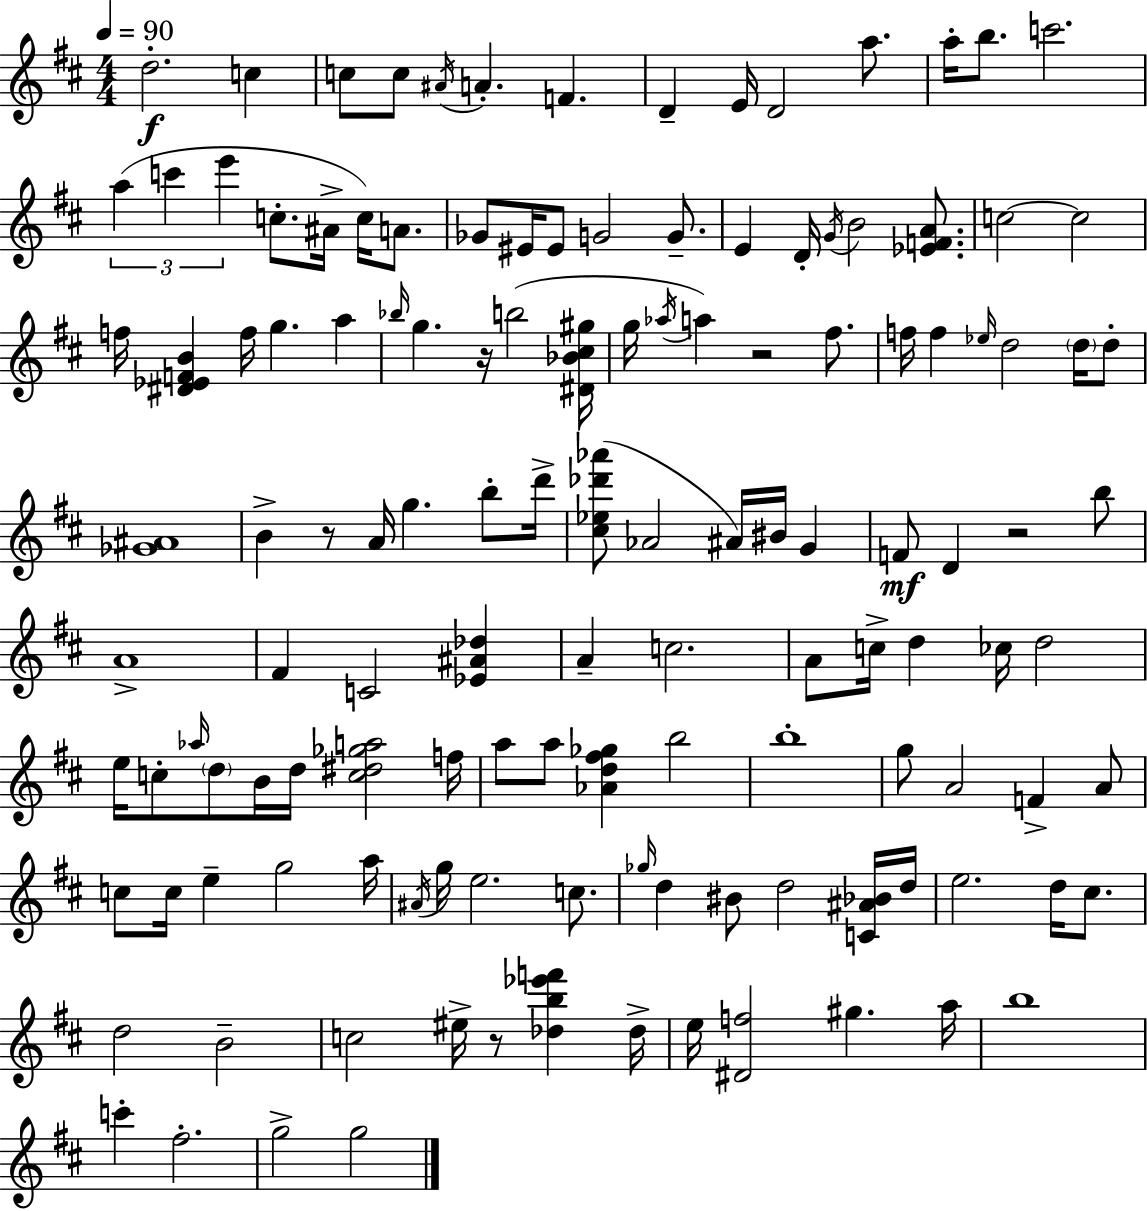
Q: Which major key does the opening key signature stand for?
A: D major